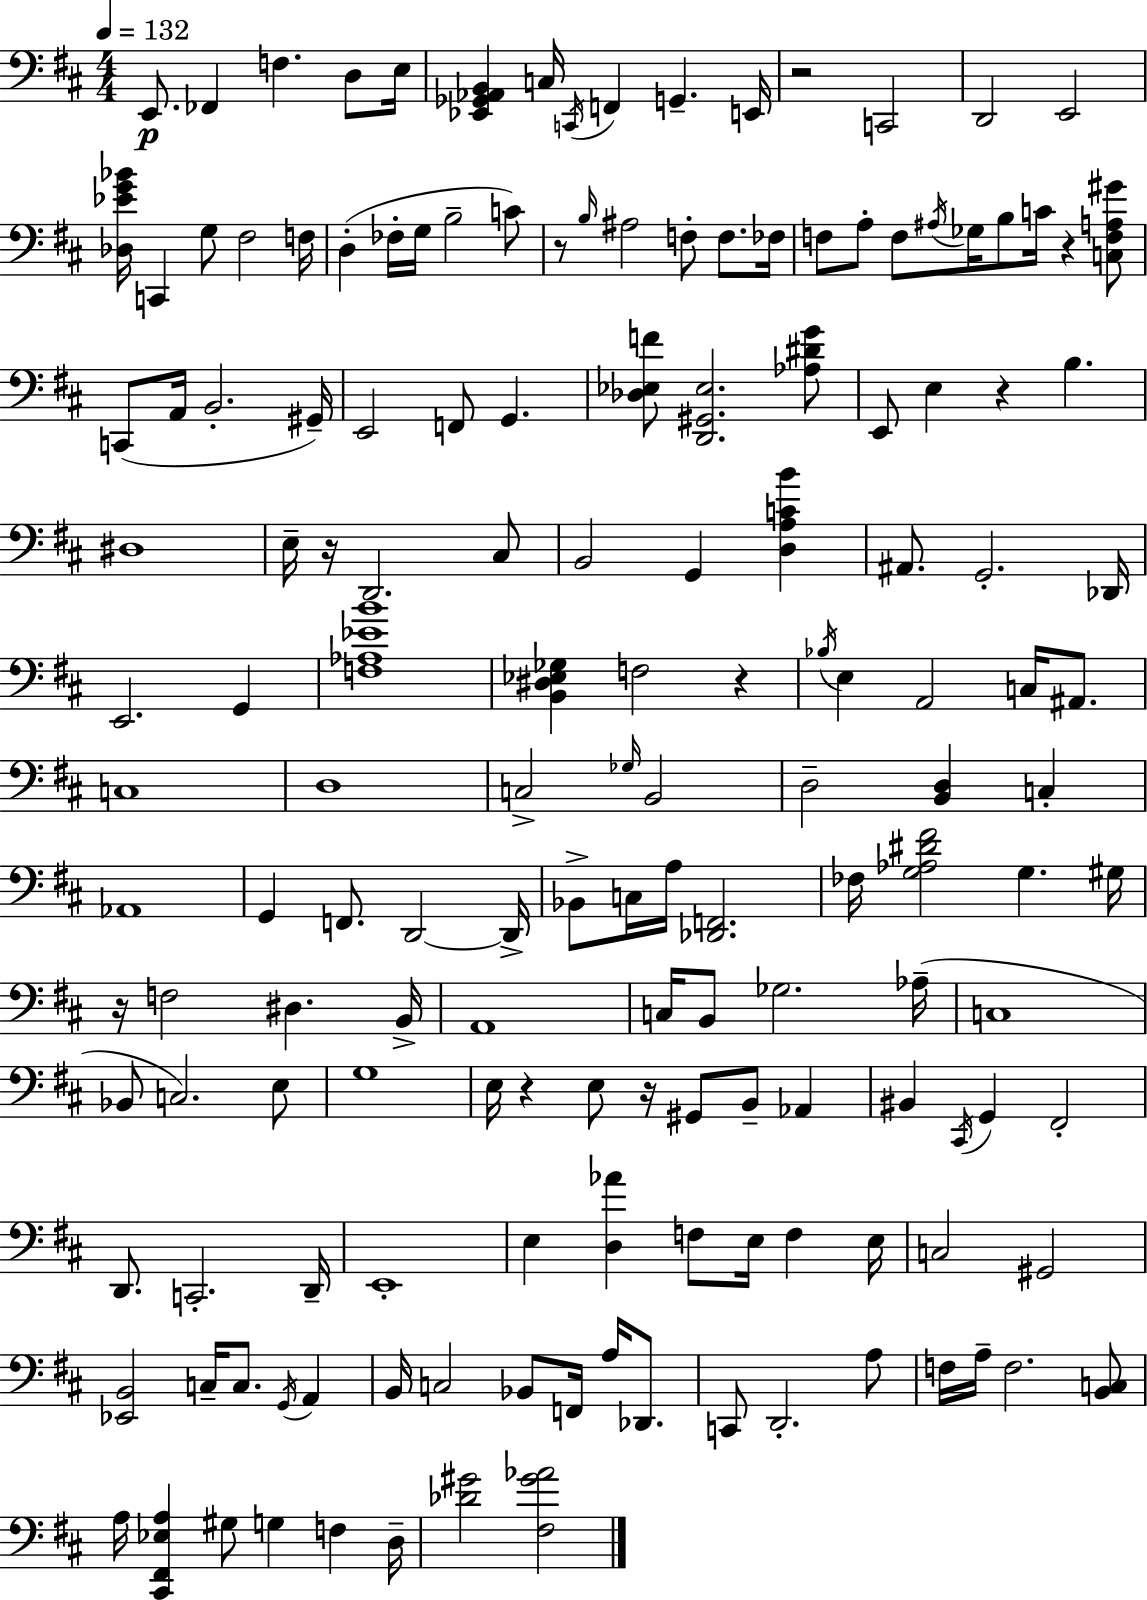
E2/e. Fb2/q F3/q. D3/e E3/s [Eb2,Gb2,Ab2,B2]/q C3/s {C2/s} F2/q G2/q. E2/s R/h C2/h D2/h E2/h [Db3,Eb4,G4,Bb4]/s C2/q G3/e F#3/h F3/s D3/q Fb3/s G3/s B3/h C4/e R/e {B3/s} A#3/h F3/e F3/e. Fb3/s F3/e A3/e F3/e {A#3/s} Gb3/s B3/e C4/s R/q [C3,F3,A3,G#4]/e C2/e A2/s B2/h. G#2/s E2/h F2/e G2/q. [Db3,Eb3,F4]/e [D2,G#2,Eb3]/h. [Ab3,D#4,G4]/e E2/e E3/q R/q B3/q. D#3/w E3/s R/s D2/h. C#3/e B2/h G2/q [D3,A3,C4,B4]/q A#2/e. G2/h. Db2/s E2/h. G2/q [F3,Ab3,Eb4,B4]/w [B2,D#3,Eb3,Gb3]/q F3/h R/q {Bb3/s} E3/q A2/h C3/s A#2/e. C3/w D3/w C3/h {Gb3/s} B2/h D3/h [B2,D3]/q C3/q Ab2/w G2/q F2/e. D2/h D2/s Bb2/e C3/s A3/s [Db2,F2]/h. Fb3/s [G3,Ab3,D#4,F#4]/h G3/q. G#3/s R/s F3/h D#3/q. B2/s A2/w C3/s B2/e Gb3/h. Ab3/s C3/w Bb2/e C3/h. E3/e G3/w E3/s R/q E3/e R/s G#2/e B2/e Ab2/q B#2/q {C#2/s} G2/q F#2/h D2/e. C2/h. D2/s E2/w E3/q [D3,Ab4]/q F3/e E3/s F3/q E3/s C3/h G#2/h [Eb2,B2]/h C3/s C3/e. {G2/s} A2/q B2/s C3/h Bb2/e F2/s A3/s Db2/e. C2/e D2/h. A3/e F3/s A3/s F3/h. [B2,C3]/e A3/s [C#2,F#2,Eb3,A3]/q G#3/e G3/q F3/q D3/s [Db4,G#4]/h [F#3,G#4,Ab4]/h